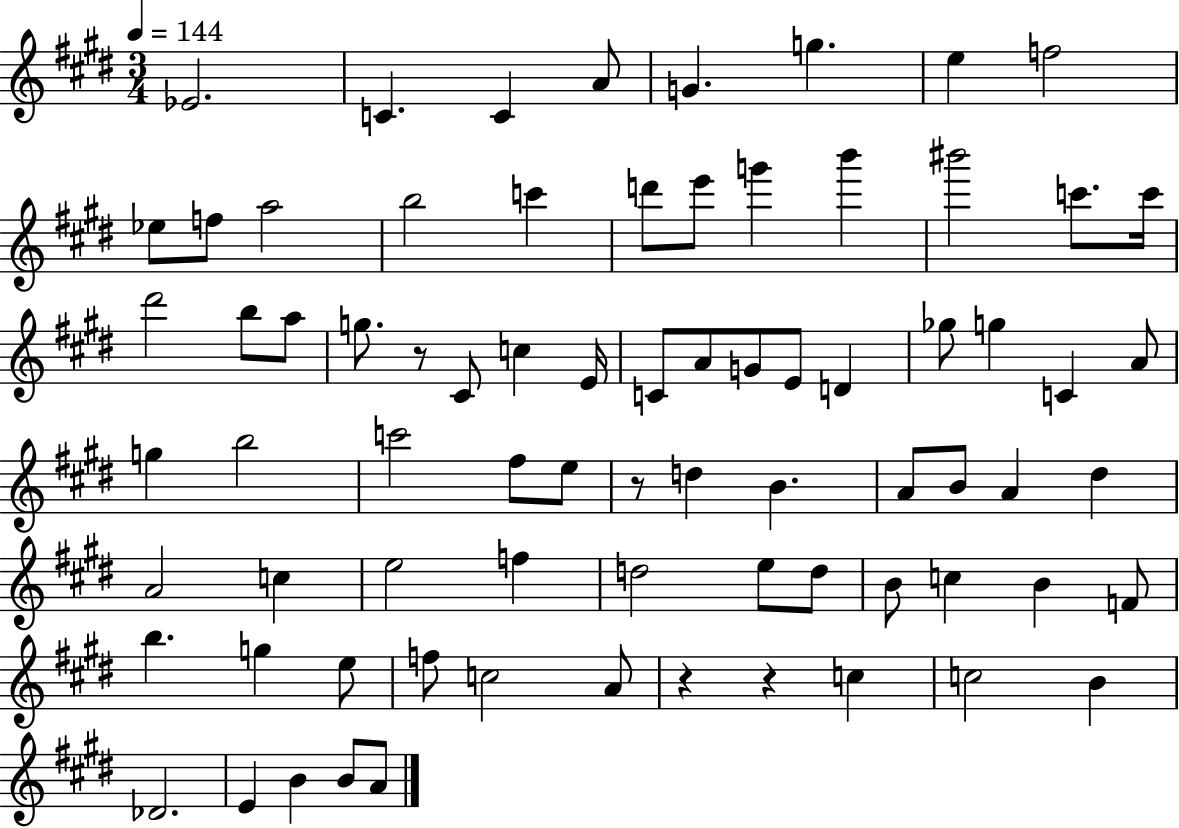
X:1
T:
M:3/4
L:1/8
Q:1/4=144
K:E
_E6 | =C3 =C2 A | =G3 =g3 | e2 =f4 |
_e =f a4 | b4 =c'2 | =d' e' =g'2 b'2 | ^b'4 =c'3/2 =c'/2 |
d'4 b a | =g3/2 z C =c2 E/2 | =C A =G E =D2 | _g =g2 =C2 A |
=g2 b4 | =c'4 f e | z =d2 B3 | A B A2 d2 |
A4 =c2 | e4 =f2 | =d4 e =d | B =c2 B2 =F |
b3 =g2 e | =f =c4 A | z2 z2 =c2 | =c4 B2 |
_D6 | E2 B2 B A |]